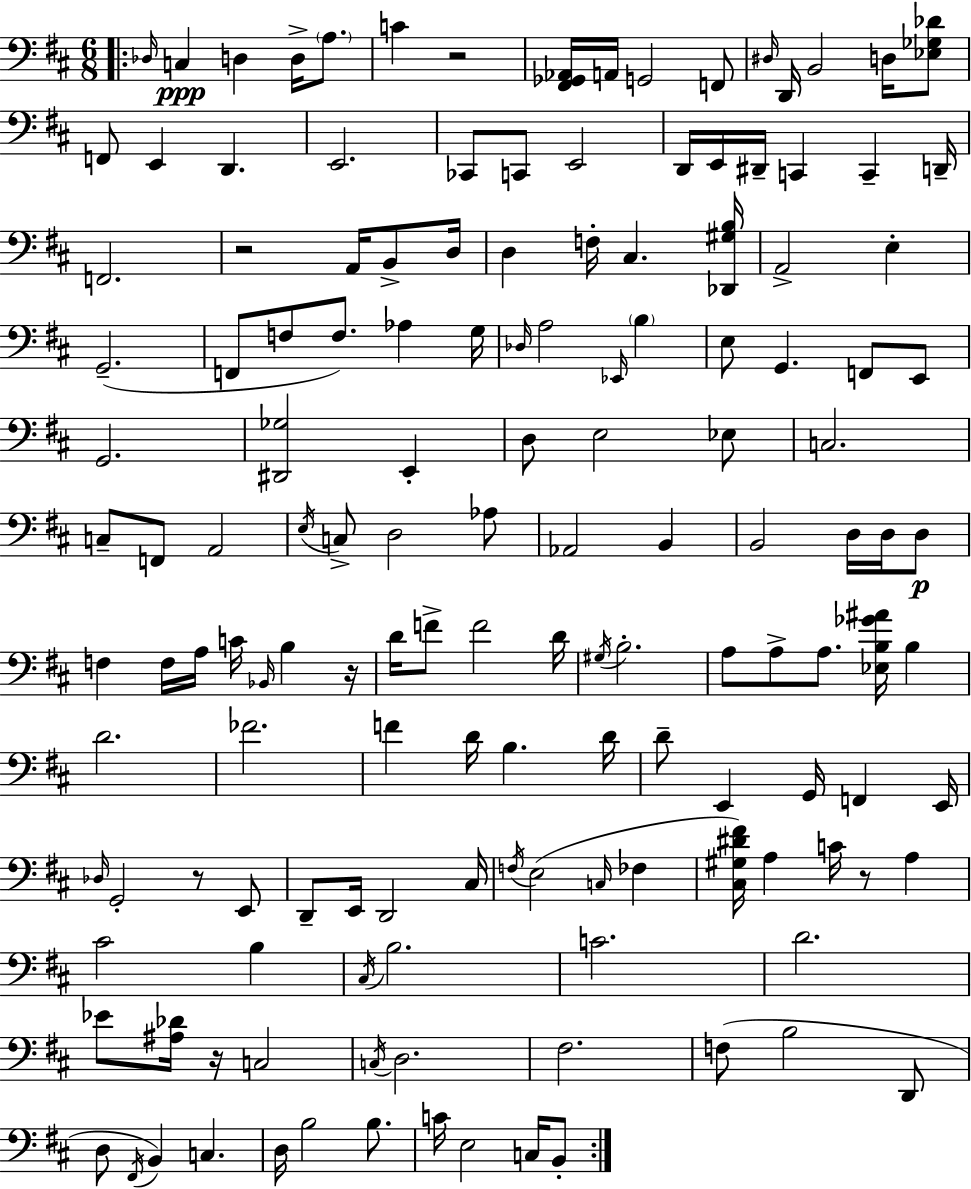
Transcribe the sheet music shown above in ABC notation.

X:1
T:
M:6/8
L:1/8
K:D clef=bass
|: {_D,/2} !ppp!=C,2 =D,2 !accent!=D,/2 A,3/2 | =C2 z4 | [F,,_G,,_A,,]/2 =A,,/2 =G,,4 =F,, | {^D,/2} =D,,/2 B,,4 =D,/2 [_E,_G,_D] |
=F,, E,,2 D,,3 | E,,6 | _C,, =C,, E,,4 | D,,/2 E,,/2 !tenuto!^D,,/2 =C,,2 !tenuto!=C,,2 !tenuto!=D,,/2 |
=F,,6 | z4 A,,/2 !accent!B,, D,/2 | D,2 .=F,/2 C,3 [_D,,^G,B,]/2 | !accent!A,,4 .E,2 |
(!tenuto!G,,6 | =F,, =F, =F,3/2) _A,2 G,/2 | {_D,/2} A,4 {_E,,/2} B,2 | E, G,,3 =F,, E,, |
G,,6 | [^D,,_G,]4 .E,,2 | D, E,4 _E, | =C,6 |
!tenuto!=C, =F,, A,,4 | {/E,/2} !accent!=C, D,4 _A, | _A,,4 B,,2 | B,,4 D,/2 D,/2 !p!D, |
=F,2 =F,/2 A,/2 =C/2 {_B,,/2} =B,2 z/2 | D/2 !accent!=F =F4 D/2 | {/^G,/2} .B,6 | A, !accent!A, A,3/2 [_E,B,_G^A]/2 B,2 |
D6 | _F6 | =F2 D/2 B,3 D/2 | !tenuto!D E,,2 G,,/2 =F,,2 E,,/2 |
{_D,/2} .G,,4 z E,, | !tenuto!D,, E,,/2 D,,4 C,/2 | {/=F,/2} (E,4 {=C,/2} _F,2 | [C,^G,^DF]/2) A,2 =C/2 z A,2 |
C4 B,2 | {/C,/2} B,6 | =C6 | D6 |
_E [^A,_D]/2 z/2 =C,4 | {/=C,/2} D,6 | F,6 | (=F, B,4 D,, |
D, {/F,,/2} B,,2) =C,3 | D,/2 B,4 B,3/2 | =C/2 E,4 =C,/2 .B,, :|